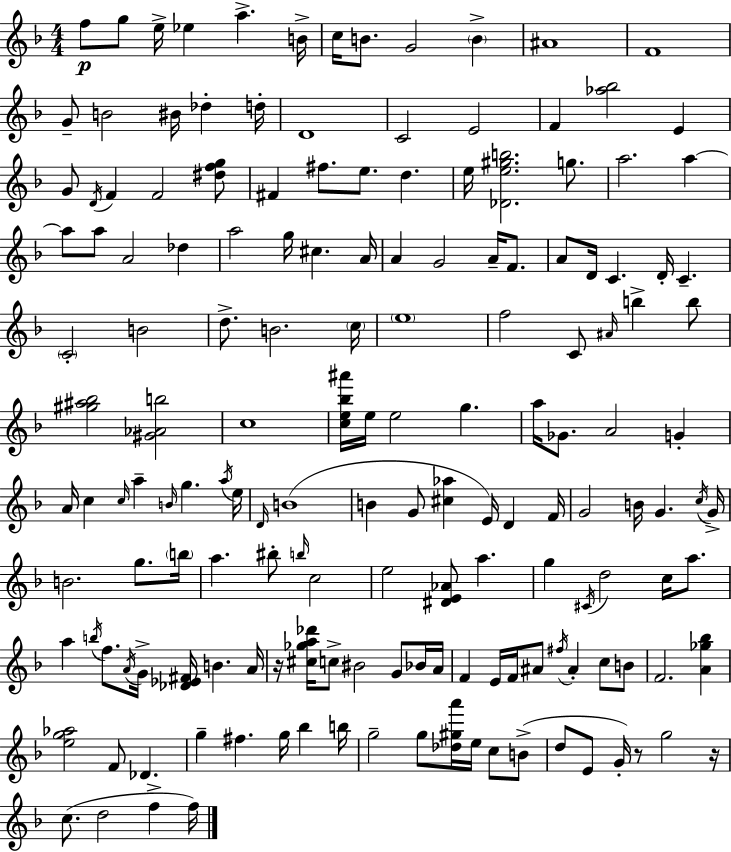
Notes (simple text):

F5/e G5/e E5/s Eb5/q A5/q. B4/s C5/s B4/e. G4/h B4/q A#4/w F4/w G4/e B4/h B#4/s Db5/q D5/s D4/w C4/h E4/h F4/q [Ab5,Bb5]/h E4/q G4/e {D4/s} F4/q F4/h [D#5,F5,G5]/e F#4/q F#5/e. E5/e. D5/q. E5/s [Db4,E5,G#5,B5]/h. G5/e. A5/h. A5/q A5/e A5/e A4/h Db5/q A5/h G5/s C#5/q. A4/s A4/q G4/h A4/s F4/e. A4/e D4/s C4/q. D4/s C4/q. C4/h B4/h D5/e. B4/h. C5/s E5/w F5/h C4/e {A#4/s} B5/q B5/e [G#5,A#5,Bb5]/h [G#4,Ab4,B5]/h C5/w [C5,E5,Bb5,A#6]/s E5/s E5/h G5/q. A5/s Gb4/e. A4/h G4/q A4/s C5/q {C5/s} A5/q {B4/s} G5/q. {A5/s} E5/s {D4/s} B4/w B4/q G4/e [C#5,Ab5]/q E4/s D4/q F4/s G4/h B4/s G4/q. {C5/s} G4/s B4/h. G5/e. B5/s A5/q. B#5/e {B5/s} C5/h E5/h [D#4,E4,Ab4]/e A5/q. G5/q {C#4/s} D5/h C5/s A5/e. A5/q {B5/s} F5/e. {A4/s} G4/s [Db4,Eb4,F#4]/s B4/q. A4/s R/s [C#5,Gb5,A5,Db6]/s C5/e B#4/h G4/e Bb4/s A4/s F4/q E4/s F4/s A#4/e {F#5/s} A#4/q C5/e B4/e F4/h. [A4,Gb5,Bb5]/q [E5,G5,Ab5]/h F4/e Db4/q. G5/q F#5/q. G5/s Bb5/q B5/s G5/h G5/e [Db5,G#5,A6]/s E5/s C5/e B4/e D5/e E4/e G4/s R/e G5/h R/s C5/e. D5/h F5/q F5/s